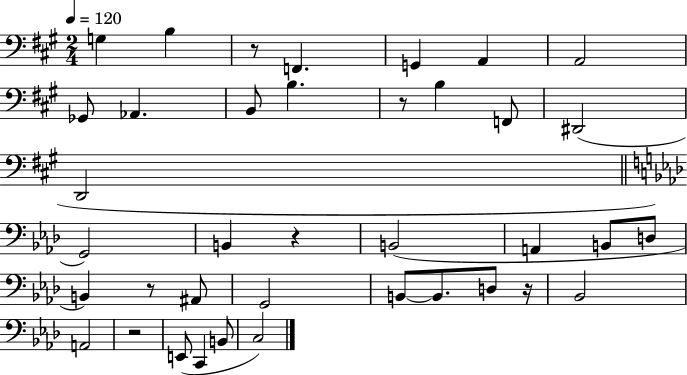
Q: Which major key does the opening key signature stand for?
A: A major